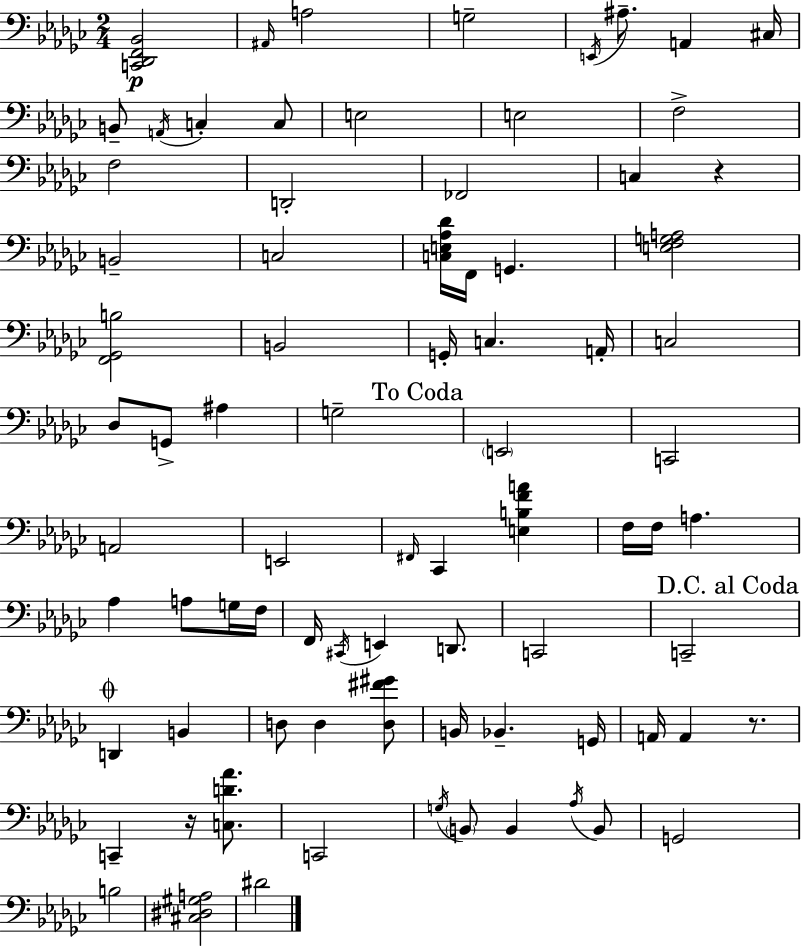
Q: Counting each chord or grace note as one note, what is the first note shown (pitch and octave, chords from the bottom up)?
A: [C2,Db2,F2,Bb2]